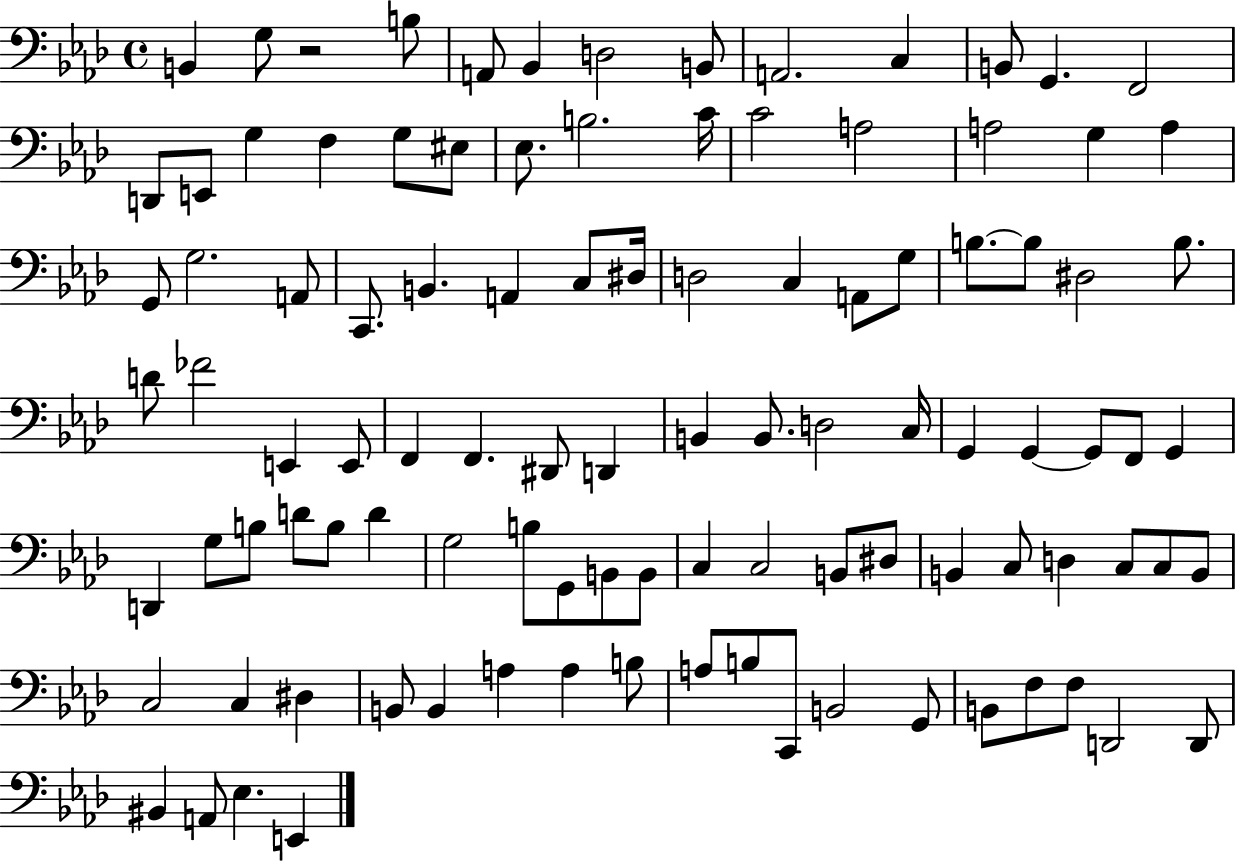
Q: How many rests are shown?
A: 1